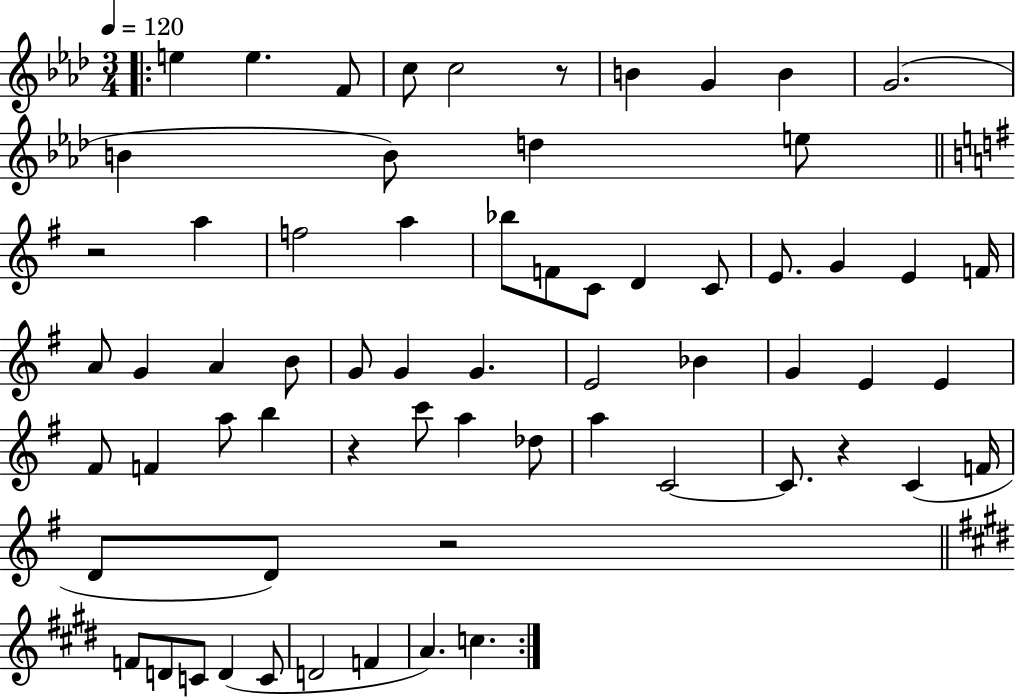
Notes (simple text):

E5/q E5/q. F4/e C5/e C5/h R/e B4/q G4/q B4/q G4/h. B4/q B4/e D5/q E5/e R/h A5/q F5/h A5/q Bb5/e F4/e C4/e D4/q C4/e E4/e. G4/q E4/q F4/s A4/e G4/q A4/q B4/e G4/e G4/q G4/q. E4/h Bb4/q G4/q E4/q E4/q F#4/e F4/q A5/e B5/q R/q C6/e A5/q Db5/e A5/q C4/h C4/e. R/q C4/q F4/s D4/e D4/e R/h F4/e D4/e C4/e D4/q C4/e D4/h F4/q A4/q. C5/q.